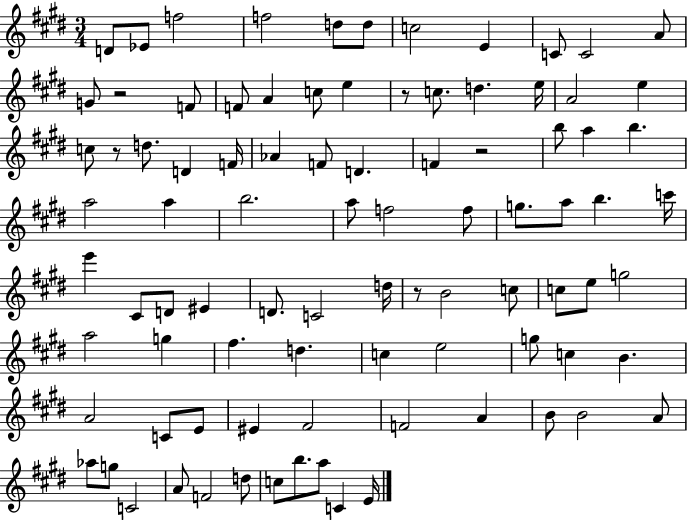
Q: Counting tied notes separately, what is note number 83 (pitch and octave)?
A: A5